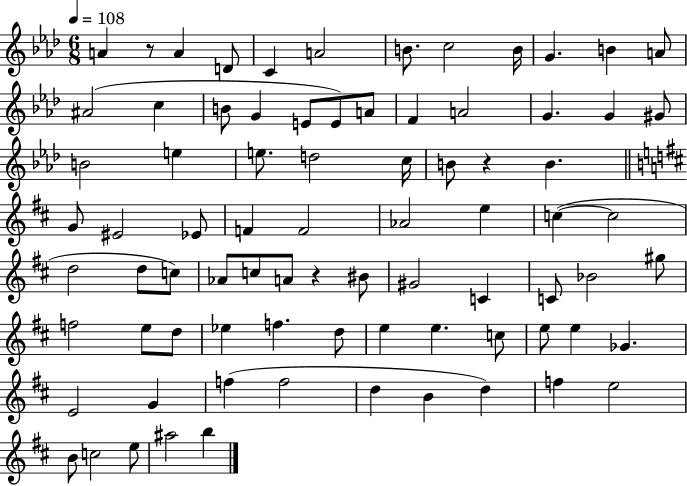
{
  \clef treble
  \numericTimeSignature
  \time 6/8
  \key aes \major
  \tempo 4 = 108
  a'4 r8 a'4 d'8 | c'4 a'2 | b'8. c''2 b'16 | g'4. b'4 a'8 | \break ais'2( c''4 | b'8 g'4 e'8 e'8) a'8 | f'4 a'2 | g'4. g'4 gis'8 | \break b'2 e''4 | e''8. d''2 c''16 | b'8 r4 b'4. | \bar "||" \break \key b \minor g'8 eis'2 ees'8 | f'4 f'2 | aes'2 e''4 | c''4~( c''2 | \break d''2 d''8 c''8) | aes'8 c''8 a'8 r4 bis'8 | gis'2 c'4 | c'8 bes'2 gis''8 | \break f''2 e''8 d''8 | ees''4 f''4. d''8 | e''4 e''4. c''8 | e''8 e''4 ges'4. | \break e'2 g'4 | f''4( f''2 | d''4 b'4 d''4) | f''4 e''2 | \break b'8 c''2 e''8 | ais''2 b''4 | \bar "|."
}